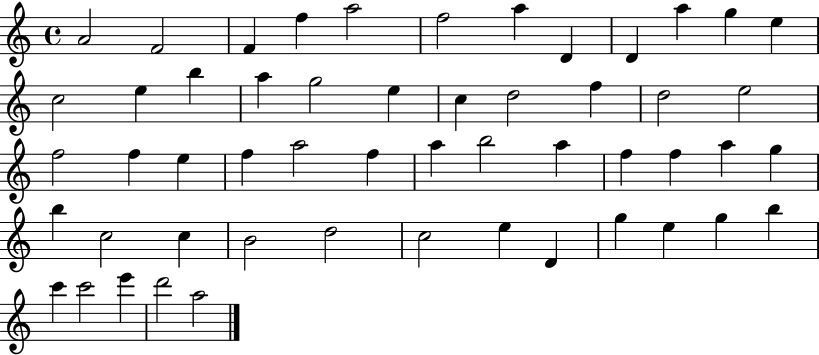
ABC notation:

X:1
T:
M:C
L:1/8
K:C
A4 F4 | F2 f2 a4 | f4 a2 D2 | D2 a2 g2 e2 |
c4 e2 b2 | a2 g4 e2 | c2 d4 f2 | d4 e4 |
f4 f2 e2 | f2 a4 f2 | a2 b4 a2 | f2 f2 a2 g2 |
b2 c4 c2 | B4 d4 | c4 e2 D2 | g2 e2 g2 b2 |
c'2 c'4 e'2 | d'4 a4 |]